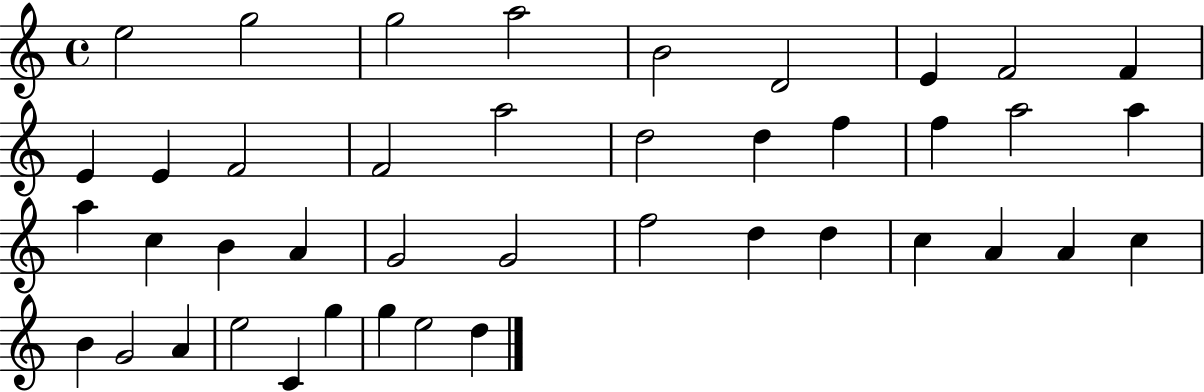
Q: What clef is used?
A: treble